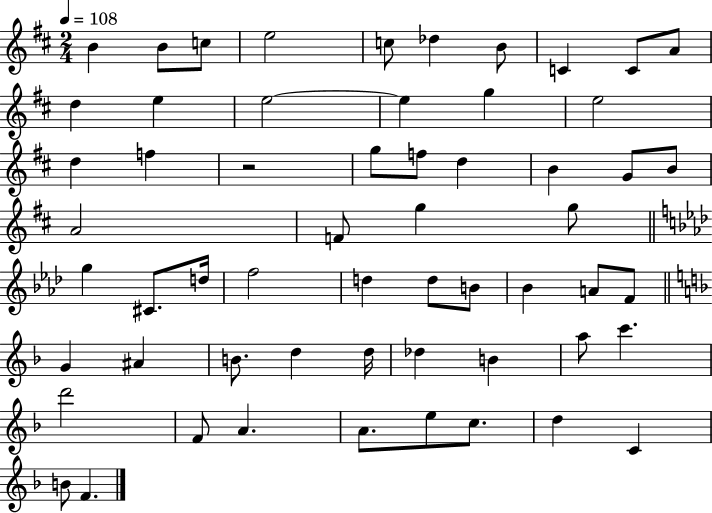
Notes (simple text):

B4/q B4/e C5/e E5/h C5/e Db5/q B4/e C4/q C4/e A4/e D5/q E5/q E5/h E5/q G5/q E5/h D5/q F5/q R/h G5/e F5/e D5/q B4/q G4/e B4/e A4/h F4/e G5/q G5/e G5/q C#4/e. D5/s F5/h D5/q D5/e B4/e Bb4/q A4/e F4/e G4/q A#4/q B4/e. D5/q D5/s Db5/q B4/q A5/e C6/q. D6/h F4/e A4/q. A4/e. E5/e C5/e. D5/q C4/q B4/e F4/q.